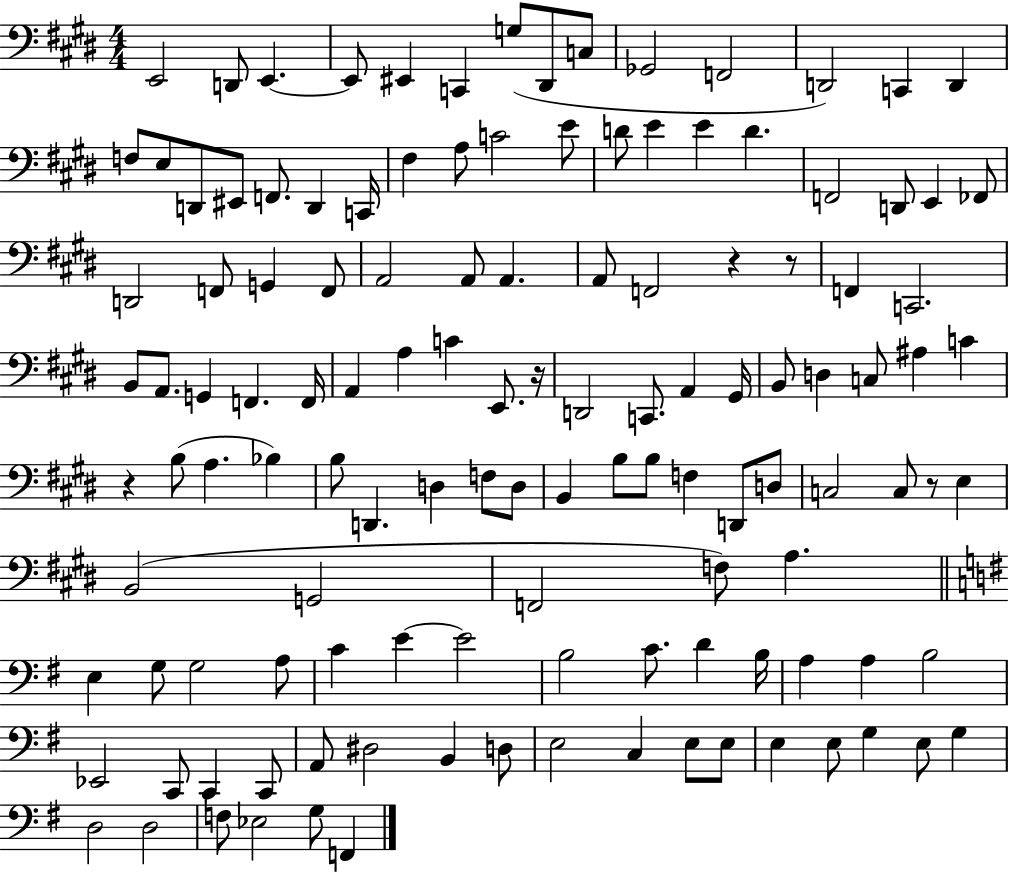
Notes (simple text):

E2/h D2/e E2/q. E2/e E#2/q C2/q G3/e D#2/e C3/e Gb2/h F2/h D2/h C2/q D2/q F3/e E3/e D2/e E#2/e F2/e. D2/q C2/s F#3/q A3/e C4/h E4/e D4/e E4/q E4/q D4/q. F2/h D2/e E2/q Fb2/e D2/h F2/e G2/q F2/e A2/h A2/e A2/q. A2/e F2/h R/q R/e F2/q C2/h. B2/e A2/e. G2/q F2/q. F2/s A2/q A3/q C4/q E2/e. R/s D2/h C2/e. A2/q G#2/s B2/e D3/q C3/e A#3/q C4/q R/q B3/e A3/q. Bb3/q B3/e D2/q. D3/q F3/e D3/e B2/q B3/e B3/e F3/q D2/e D3/e C3/h C3/e R/e E3/q B2/h G2/h F2/h F3/e A3/q. E3/q G3/e G3/h A3/e C4/q E4/q E4/h B3/h C4/e. D4/q B3/s A3/q A3/q B3/h Eb2/h C2/e C2/q C2/e A2/e D#3/h B2/q D3/e E3/h C3/q E3/e E3/e E3/q E3/e G3/q E3/e G3/q D3/h D3/h F3/e Eb3/h G3/e F2/q